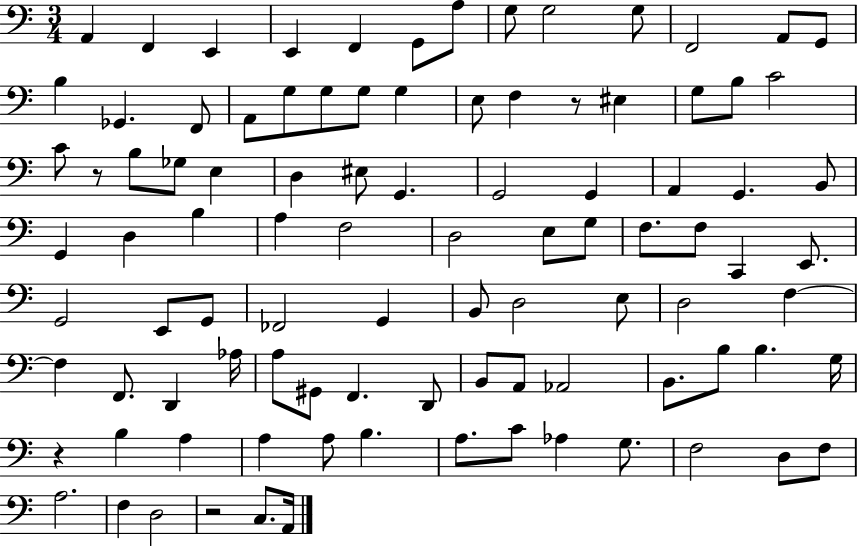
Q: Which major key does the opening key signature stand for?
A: C major